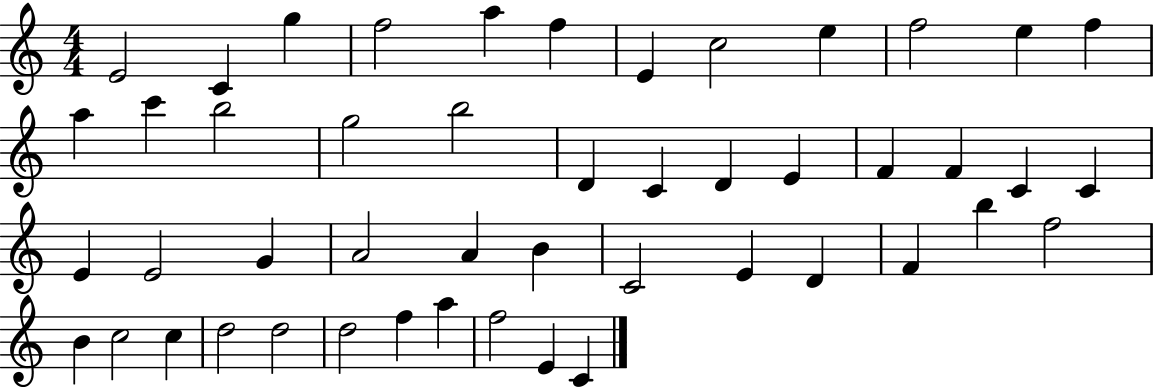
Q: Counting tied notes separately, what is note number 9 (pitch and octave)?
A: E5